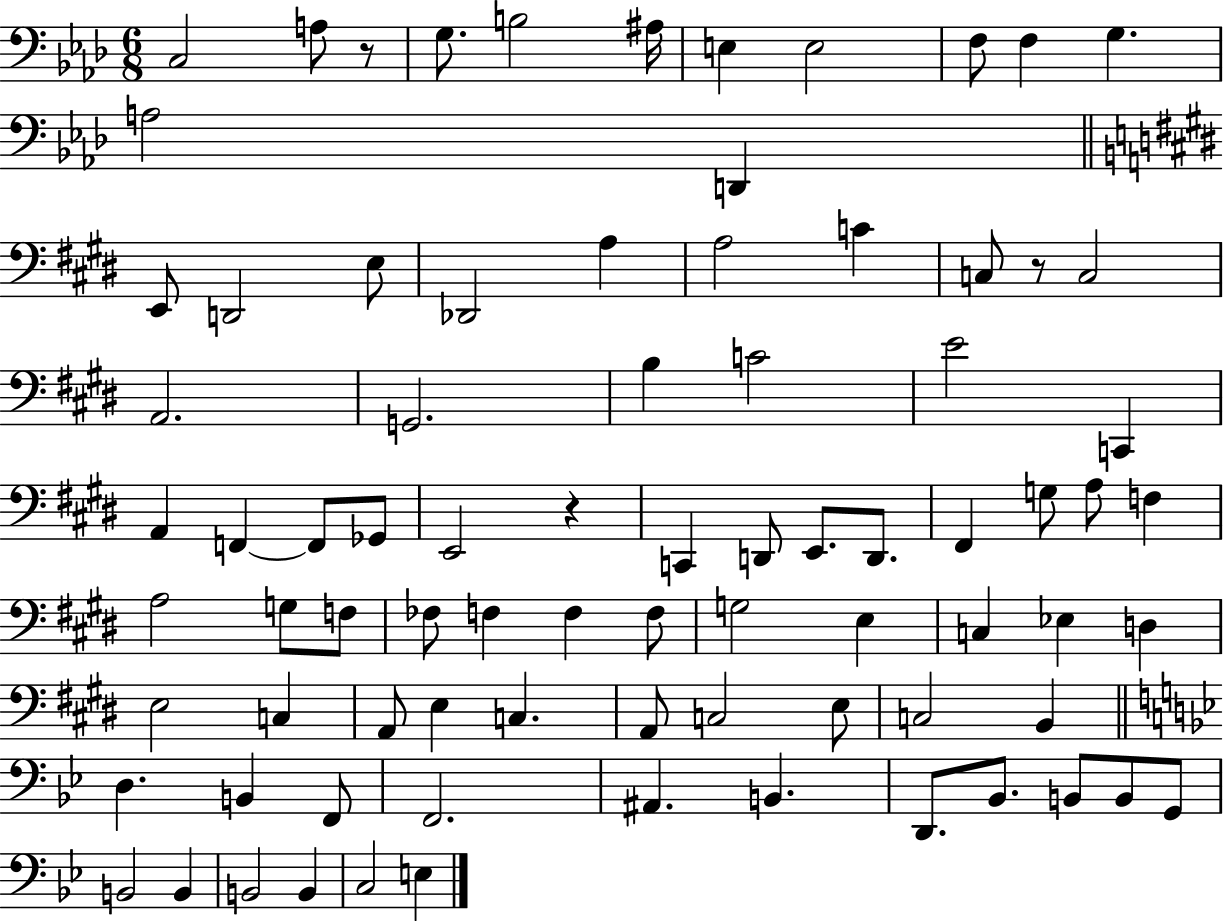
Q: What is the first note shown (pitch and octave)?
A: C3